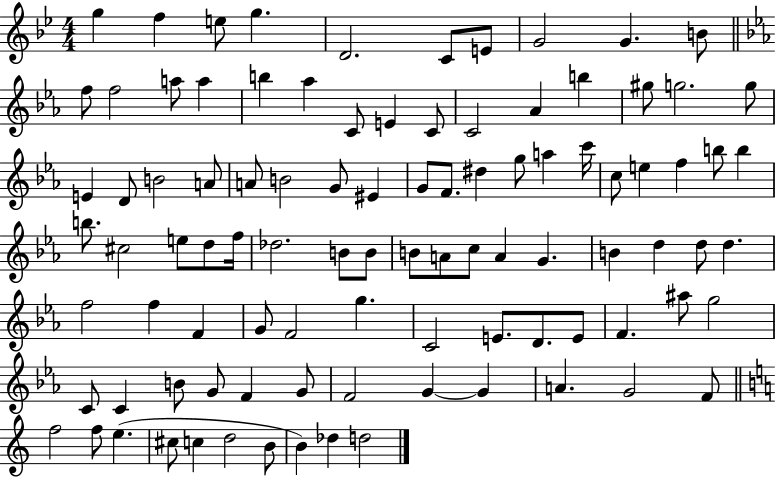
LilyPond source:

{
  \clef treble
  \numericTimeSignature
  \time 4/4
  \key bes \major
  g''4 f''4 e''8 g''4. | d'2. c'8 e'8 | g'2 g'4. b'8 | \bar "||" \break \key c \minor f''8 f''2 a''8 a''4 | b''4 aes''4 c'8 e'4 c'8 | c'2 aes'4 b''4 | gis''8 g''2. g''8 | \break e'4 d'8 b'2 a'8 | a'8 b'2 g'8 eis'4 | g'8 f'8. dis''4 g''8 a''4 c'''16 | c''8 e''4 f''4 b''8 b''4 | \break b''8. cis''2 e''8 d''8 f''16 | des''2. b'8 b'8 | b'8 a'8 c''8 a'4 g'4. | b'4 d''4 d''8 d''4. | \break f''2 f''4 f'4 | g'8 f'2 g''4. | c'2 e'8. d'8. e'8 | f'4. ais''8 g''2 | \break c'8 c'4 b'8 g'8 f'4 g'8 | f'2 g'4~ g'4 | a'4. g'2 f'8 | \bar "||" \break \key a \minor f''2 f''8 e''4.( | cis''8 c''4 d''2 b'8 | b'4) des''4 d''2 | \bar "|."
}